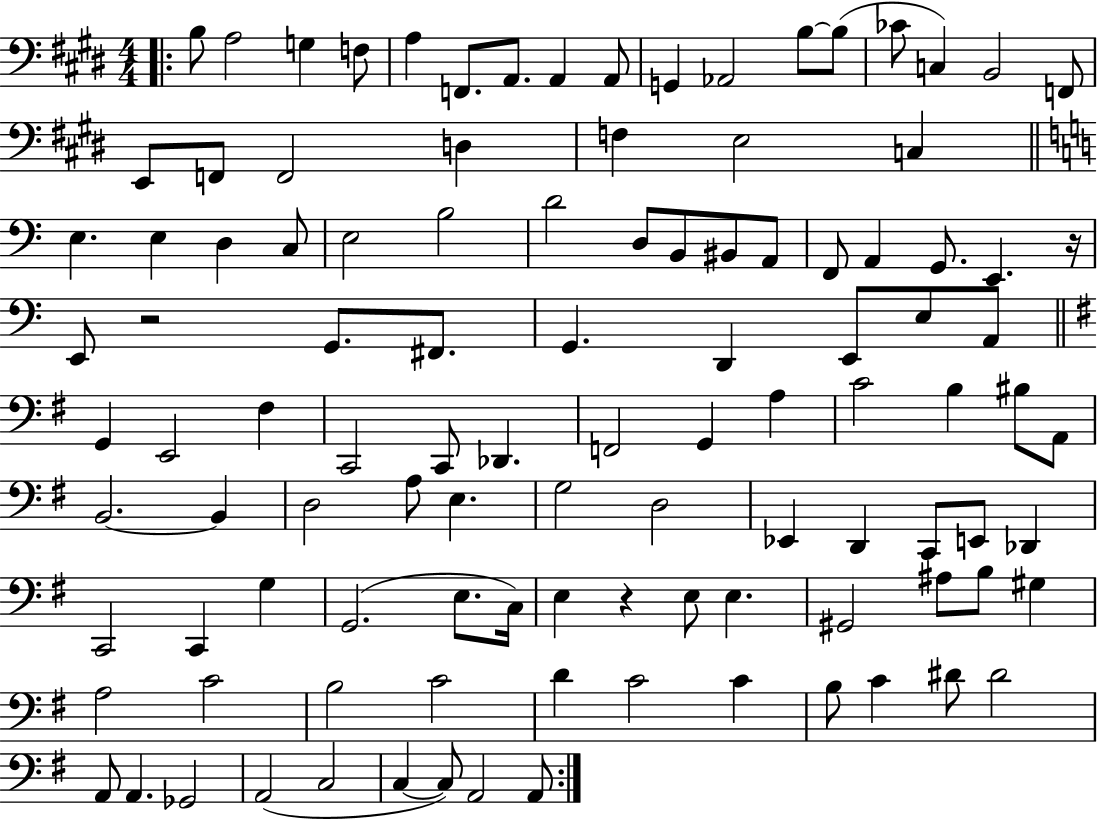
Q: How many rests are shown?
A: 3